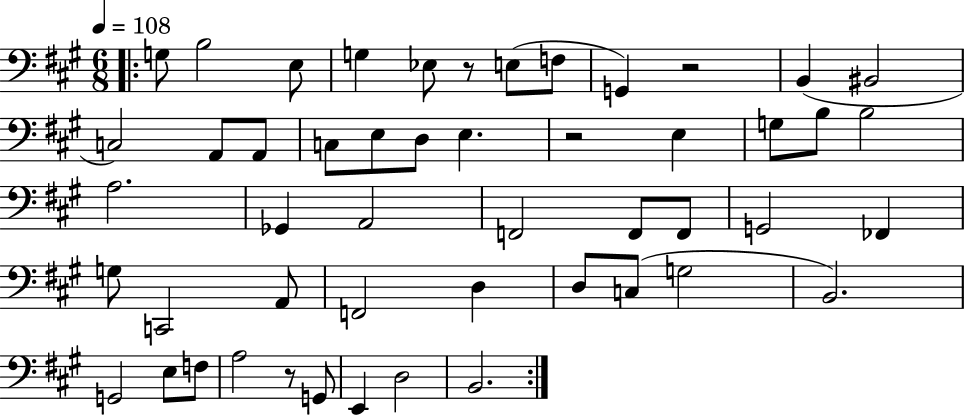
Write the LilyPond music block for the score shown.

{
  \clef bass
  \numericTimeSignature
  \time 6/8
  \key a \major
  \tempo 4 = 108
  \repeat volta 2 { \bar ".|:" g8 b2 e8 | g4 ees8 r8 e8( f8 | g,4) r2 | b,4( bis,2 | \break c2) a,8 a,8 | c8 e8 d8 e4. | r2 e4 | g8 b8 b2 | \break a2. | ges,4 a,2 | f,2 f,8 f,8 | g,2 fes,4 | \break g8 c,2 a,8 | f,2 d4 | d8 c8( g2 | b,2.) | \break g,2 e8 f8 | a2 r8 g,8 | e,4 d2 | b,2. | \break }
}